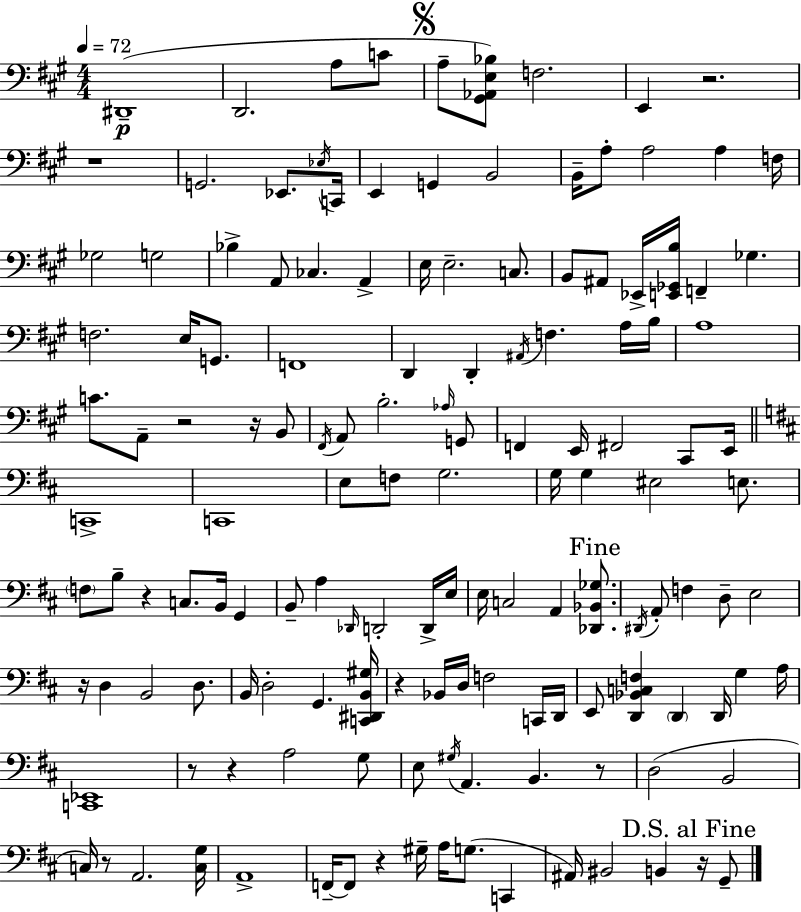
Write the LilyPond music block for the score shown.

{
  \clef bass
  \numericTimeSignature
  \time 4/4
  \key a \major
  \tempo 4 = 72
  dis,1--(\p | d,2. a8 c'8 | \mark \markup { \musicglyph "scripts.segno" } a8-- <gis, aes, e bes>8) f2. | e,4 r2. | \break r1 | g,2. ees,8. \acciaccatura { ees16 } c,16 | e,4 g,4 b,2 | b,16-- a8-. a2 a4 f16 | \break ges2 g2 | bes4-> a,8 ces4. a,4-> | e16 e2.-- c8. | b,8 ais,8 ees,16-> <e, ges, b>16 f,4-- ges4. | \break f2. e16 g,8. | f,1 | d,4 d,4-. \acciaccatura { ais,16 } f4. a16 b16 | a1 | \break c'8. a,8-- r2 r16 b,8 | \acciaccatura { fis,16 } a,8 b2.-. \grace { aes16 } g,8 | f,4 e,16 fis,2 cis,8 e,16 | \bar "||" \break \key d \major c,1-> | c,1 | e8 f8 g2. | g16 g4 eis2 e8. | \break \parenthesize f8 b8-- r4 c8. b,16 g,4 | b,8-- a4 \grace { des,16 } d,2-. d,16-> e16 | e16 c2 a,4 <des, bes, ges>8. | \once \override Score.RehearsalMark.break-visibility = #begin-of-line-invisible \once \override Score.RehearsalMark.self-alignment-X = #RIGHT \mark "Fine" \acciaccatura { dis,16 } a,8-. f4 d8-- e2 | \break r16 d4 b,2 d8. | b,16 d2-. g,4. <c, dis, b, gis>16 | r4 bes,16 d16 f2 c,16 d,16 | e,8 <d, bes, c f>4 \parenthesize d,4 d,16 g4 a16 | \break <c, ees,>1 | r8 r4 a2 g8 | e8 \acciaccatura { gis16 } a,4. b,4. r8 | d2( b,2 | \break c16) r8 a,2. <c g>16 | a,1-> | f,16--~ f,8 r4 gis16-- a16 g8.( c,4 | ais,16) bis,2 b,4 r16 g,8-- | \break \once \override Score.RehearsalMark.break-visibility = #begin-of-line-invisible \once \override Score.RehearsalMark.self-alignment-X = #RIGHT \mark "D.S. al Fine" \bar "|."
}